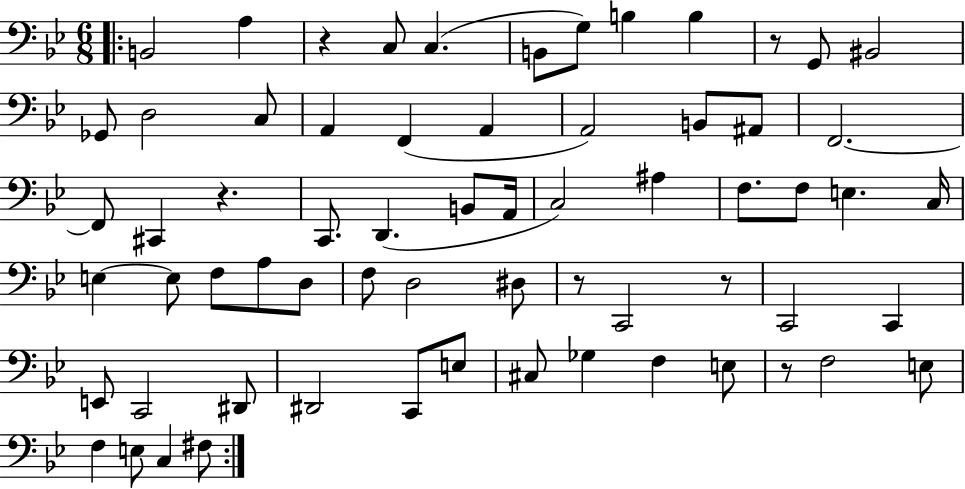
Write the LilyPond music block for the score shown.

{
  \clef bass
  \numericTimeSignature
  \time 6/8
  \key bes \major
  \repeat volta 2 { \bar ".|:" b,2 a4 | r4 c8 c4.( | b,8 g8) b4 b4 | r8 g,8 bis,2 | \break ges,8 d2 c8 | a,4 f,4( a,4 | a,2) b,8 ais,8 | f,2.~ | \break f,8 cis,4 r4. | c,8. d,4.( b,8 a,16 | c2) ais4 | f8. f8 e4. c16 | \break e4~ e8 f8 a8 d8 | f8 d2 dis8 | r8 c,2 r8 | c,2 c,4 | \break e,8 c,2 dis,8 | dis,2 c,8 e8 | cis8 ges4 f4 e8 | r8 f2 e8 | \break f4 e8 c4 fis8 | }
}